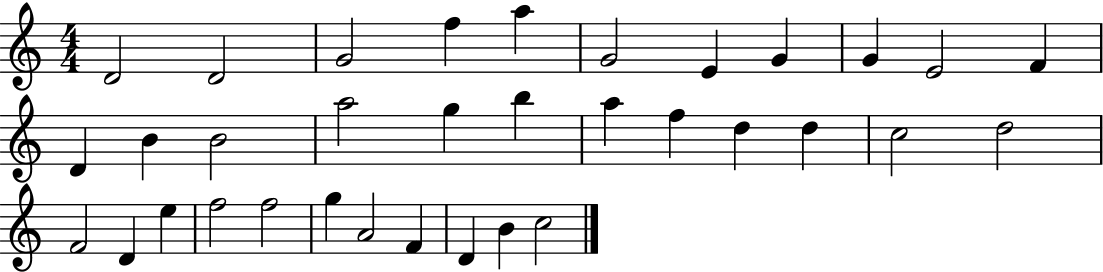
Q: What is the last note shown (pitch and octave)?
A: C5